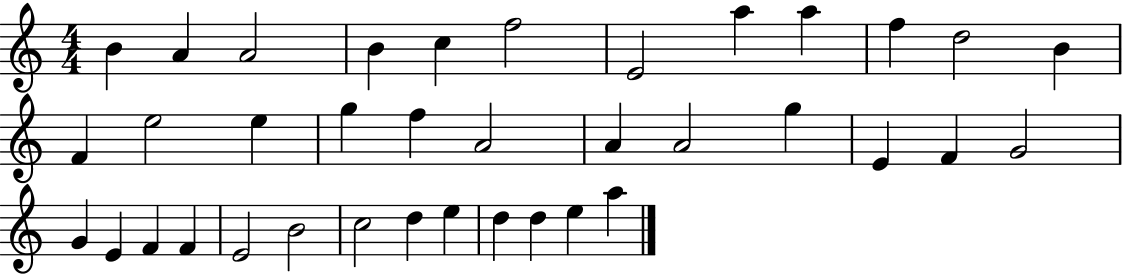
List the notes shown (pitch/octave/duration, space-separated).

B4/q A4/q A4/h B4/q C5/q F5/h E4/h A5/q A5/q F5/q D5/h B4/q F4/q E5/h E5/q G5/q F5/q A4/h A4/q A4/h G5/q E4/q F4/q G4/h G4/q E4/q F4/q F4/q E4/h B4/h C5/h D5/q E5/q D5/q D5/q E5/q A5/q